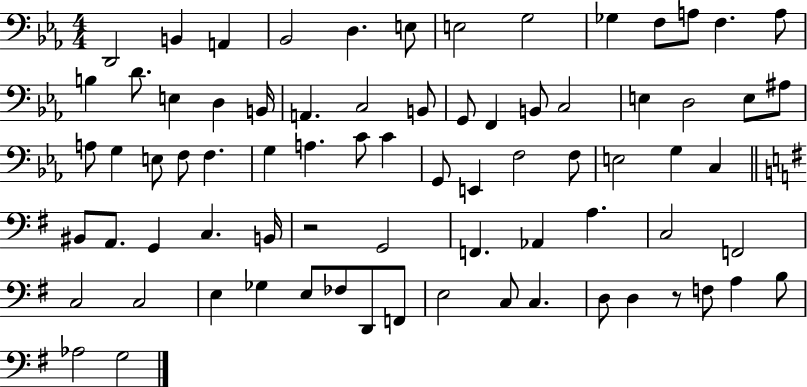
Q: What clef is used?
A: bass